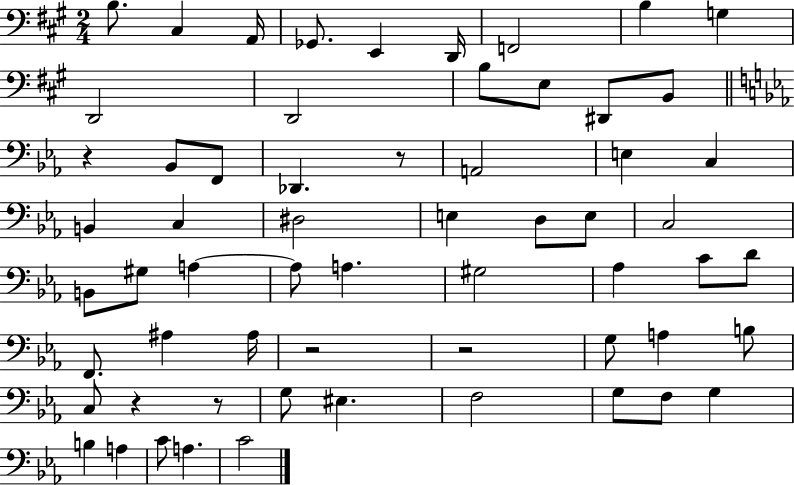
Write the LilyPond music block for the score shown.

{
  \clef bass
  \numericTimeSignature
  \time 2/4
  \key a \major
  b8. cis4 a,16 | ges,8. e,4 d,16 | f,2 | b4 g4 | \break d,2 | d,2 | b8 e8 dis,8 b,8 | \bar "||" \break \key ees \major r4 bes,8 f,8 | des,4. r8 | a,2 | e4 c4 | \break b,4 c4 | dis2 | e4 d8 e8 | c2 | \break b,8 gis8 a4~ | a8 a4. | gis2 | aes4 c'8 d'8 | \break f,8. ais4 ais16 | r2 | r2 | g8 a4 b8 | \break c8 r4 r8 | g8 eis4. | f2 | g8 f8 g4 | \break b4 a4 | c'8 a4. | c'2 | \bar "|."
}